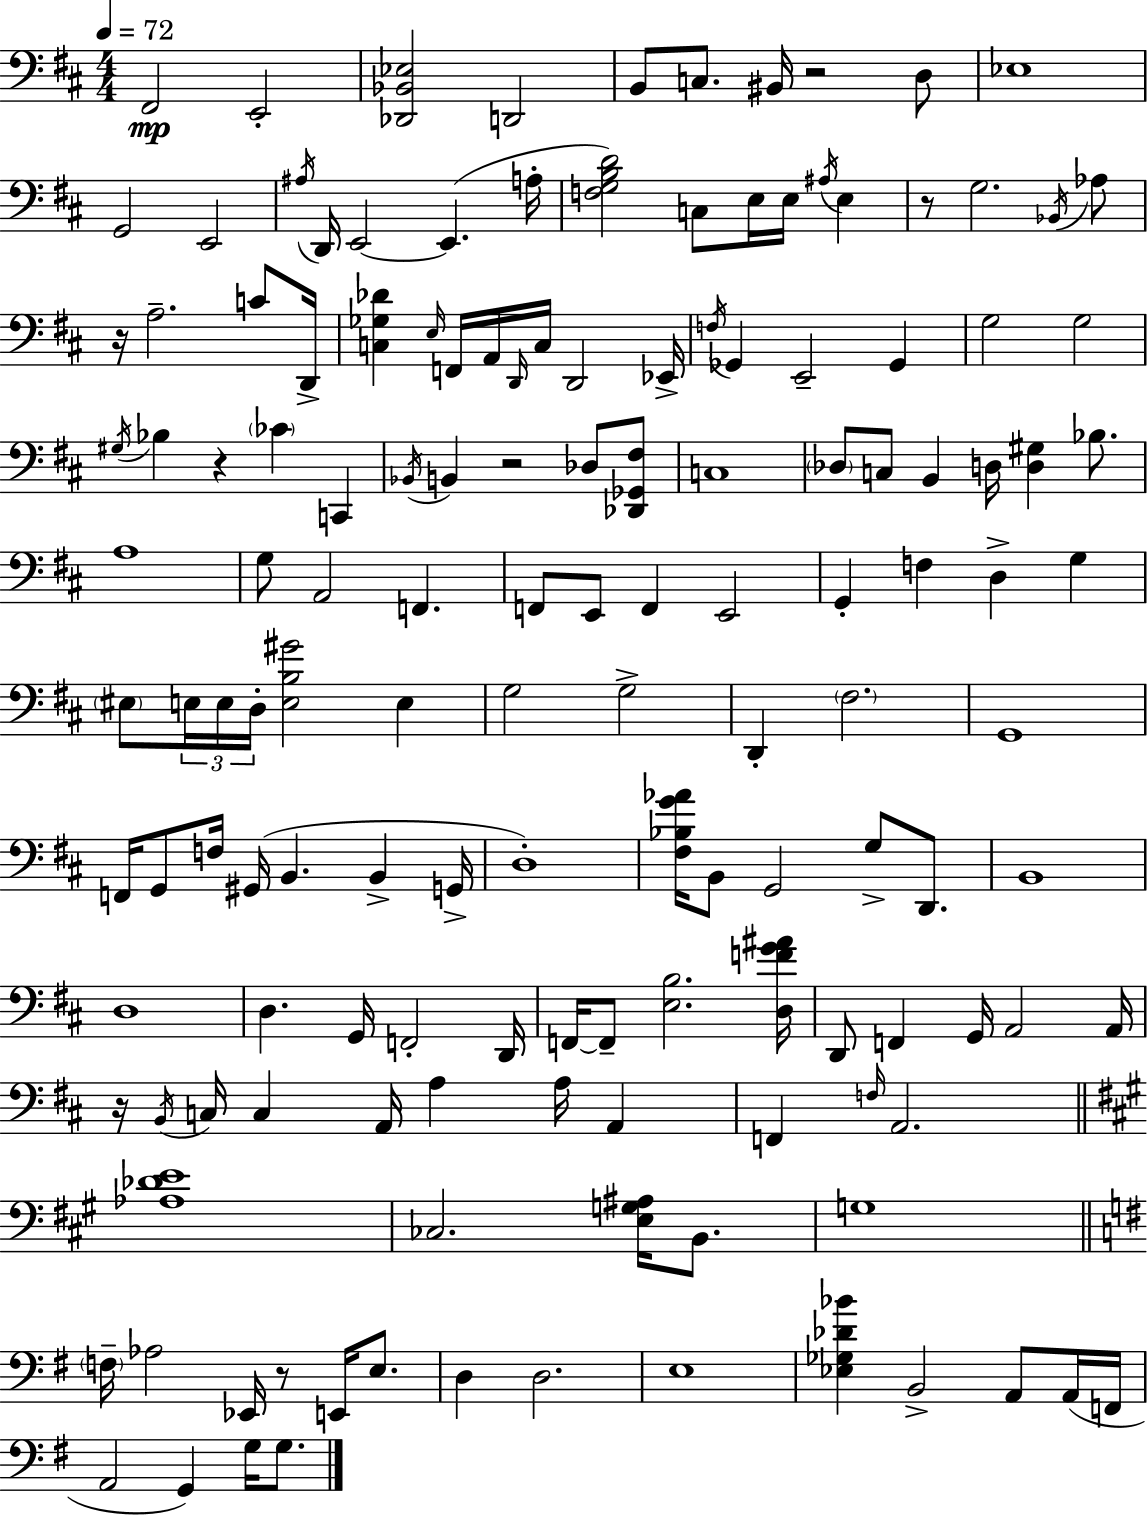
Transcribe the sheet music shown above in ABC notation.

X:1
T:
M:4/4
L:1/8
Q:1/4=72
K:D clef=bass
!mp!F,,4 .E,,4 | [_D,,_B,,_E,]4 =D,,4 | B,, =C,3/2 ^B,,/2 z4 D, | _E,8 |
G,,4 E,,4 | {/^A,/2} D,,/2 E,,4- (E,,3 .=A,/2 | [=F,G,B,D]4) =C, E,/2 E,/2 {/^A,/2} E,2 | z G,6 {/_B,,/2} _A, |
z/2 !tenuto!A,6 =C !accent!D,,/2 | [=C,_G,_D]2 {E,/2} =F,,/2 A,,/2 {=D,,/2} =C,/2 =D,,4 !accent!_E,,/2 | {/=F,/2} _G,,2 !tenuto!E,,4 _G,,2 | G,4 G,4 |
{/^G,/2} _B,2 z2 _C2 =C,,2 | {/_B,,/2} =B,,2 z4 _D, [_D,,_G,,F,] | =C,8 | _D, =C, B,,2 =D,/2 [=D,^G,]2 _B,3/2 |
A,8 | G, A,,4 =F,,3 | =F,, E,, =F,,2 E,,4 | .G,,2 =F,2 !accent!D,2 G,2 |
^E, (3=E,/2 =E,/2 .D,/2 [=E,B,^G]4 =E,2 | G,4 !accent!G,4 | .D,,2 F,6 | G,,8 |
=F,,/2 G,, =F,/2 (^G,,/2 B,,3 !accent!B,,2 !accent!=G,,/2 | .D,8) | [F,_B,G_A]/2 =B,, G,,4 !accent!G, D,,3/2 | B,,8 |
D,8 | D,3 G,,/2 .=F,,4 D,,/2 | =F,,/2- !tenuto!=F,, [E,B,]6 [D,=FG^A]/2 | D,, =F,,2 G,,/2 A,,4 A,,/2 |
z/2 {/B,,/2} =C,/2 =C,2 A,,/2 A,2 A,/2 A,,2 | =F,,2 {=F,/2} A,,6 ||
K:A clef=bass
[_A,_DE]8 | _C,6 [E,=G,^A,]/2 B,,3/2 | =G,8 ||
K:Em clef=bass
!tenuto!=F,/2 _A,4 _E,,/2 z =E,,/2 =E,3/2 | D,2 D,6 | E,8 | [_E,_G,_D_B]2 !accent!=B,,4 A,, (A,,/2 =F,,/2 |
A,,4 G,,2) G,/2 G,3/2 |]